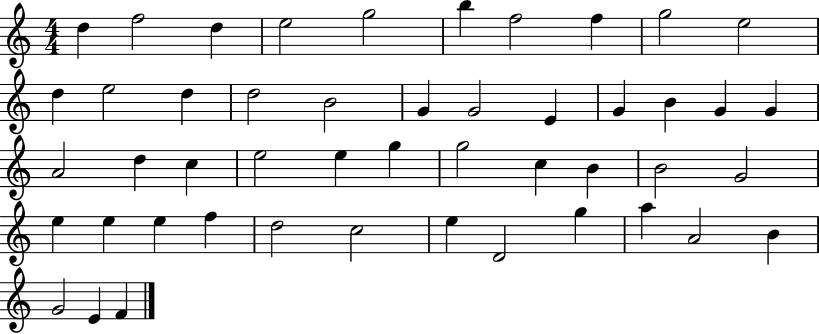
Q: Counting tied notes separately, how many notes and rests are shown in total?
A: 48